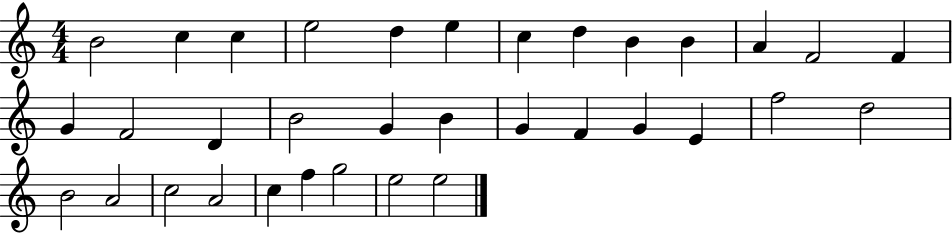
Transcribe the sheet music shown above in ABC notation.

X:1
T:
M:4/4
L:1/8
K:C
B4 c2 c2 | e4 d2 e2 | c2 d2 B2 B2 | A2 F4 F2 |
G2 F4 D2 | B4 G2 B2 | G2 F2 G2 E2 | f4 d4 |
B4 A4 | c4 A4 | c2 f2 g4 | e4 e4 |]